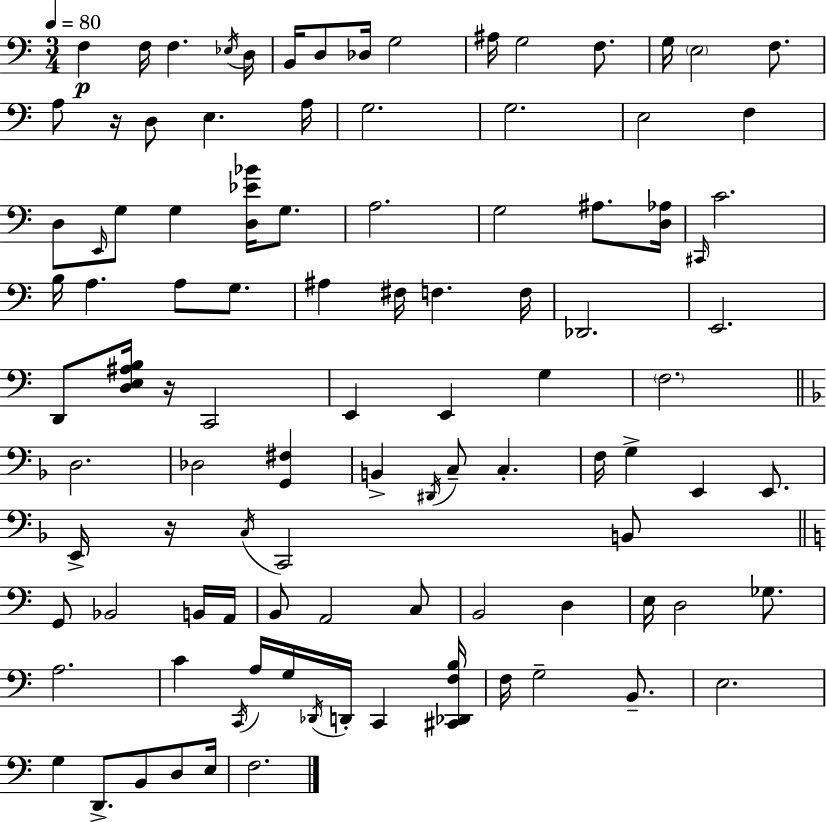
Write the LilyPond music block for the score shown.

{
  \clef bass
  \numericTimeSignature
  \time 3/4
  \key c \major
  \tempo 4 = 80
  f4\p f16 f4. \acciaccatura { ees16 } d16 | b,16 d8 des16 g2 | ais16 g2 f8. | g16 \parenthesize e2 f8. | \break a8 r16 d8 e4. a16 | g2. | g2. | e2 f4 | \break d8 \grace { e,16 } g8 g4 <d ees' bes'>16 g8. | a2. | g2 ais8. <d aes>16 | \grace { cis,16 } c'2. | \break b16 a4. a8 g8. | ais4 fis16 f4. f16 | des,2. | e,2. | \break d,8 <d e ais b>16 r16 c,2 | e,4 e,4 g4 | \parenthesize f2. | \bar "||" \break \key d \minor d2. | des2 <g, fis>4 | b,4-> \acciaccatura { dis,16 } c8-- c4.-. | f16 g4-> e,4 e,8. | \break e,16-> r16 \acciaccatura { c16 } c,2 b,8 | \bar "||" \break \key c \major g,8 bes,2 b,16 a,16 | b,8 a,2 c8 | b,2 d4 | e16 d2 ges8. | \break a2. | c'4 \acciaccatura { c,16 } a16 g16 \acciaccatura { des,16 } d,16-. c,4 <cis, des, f b>16 | f16 g2-- b,8.-- | e2. | \break g4 d,8.-> b,8 d8 e16 | f2. | \bar "|."
}